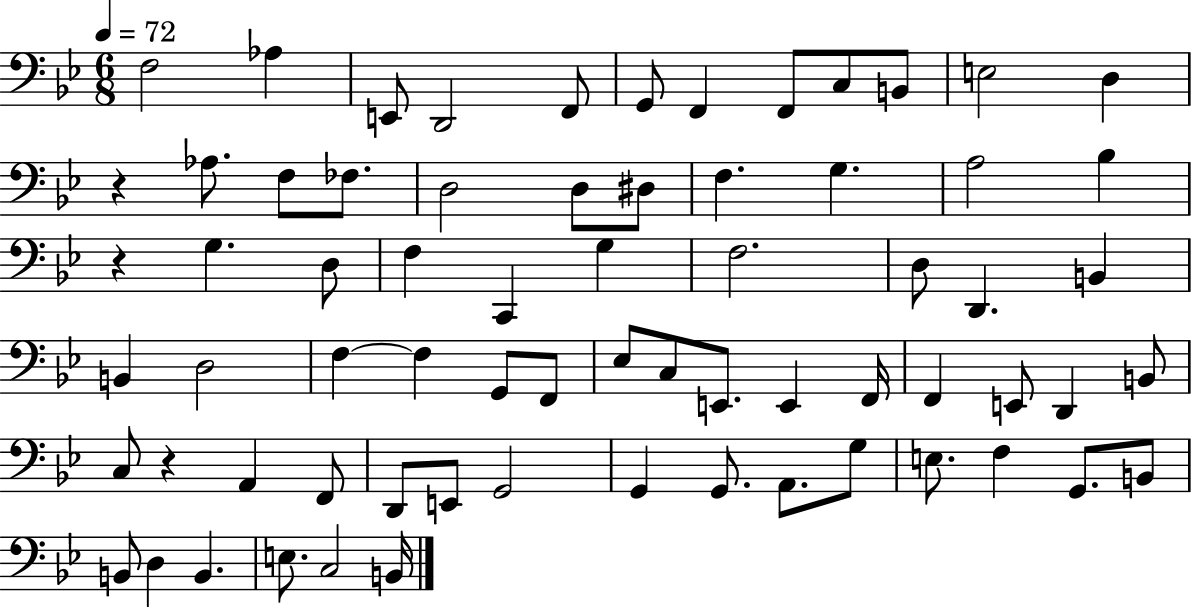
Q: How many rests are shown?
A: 3